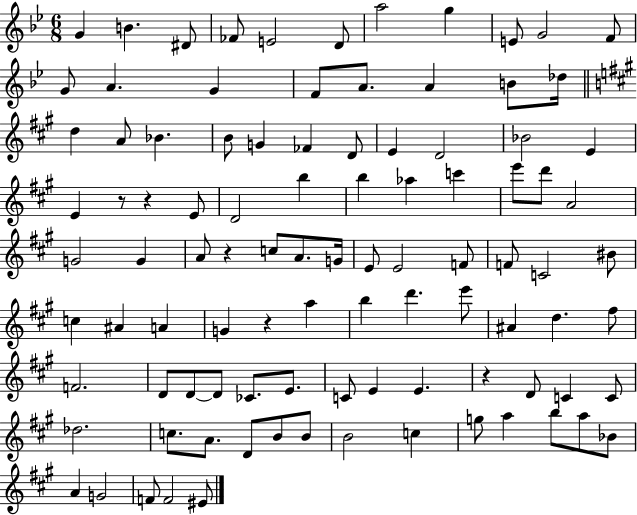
X:1
T:
M:6/8
L:1/8
K:Bb
G2 =B3 ^D | _F =E4 D | a4 g2 | =E G4 F |
G A3 G2 | F A3/2 A2 =B _d/2 ||
K:A
d2 A _B3 | B =G2 _F2 D | E2 D4 | _B4 E2 |
E2 z z2 E | D4 b2 | b2 _a2 =c'2 | e' d' A4 |
=G4 =G2 | A z2 =c A3/2 =G/2 | E E4 =F | =F =C4 ^B |
=c2 ^A2 =A2 | =G2 z2 a2 | b2 d'3 e' | ^A2 d3 f |
=F6 | D D- D _C3/2 E3/2 | =C E2 E3 | z2 D =C2 =C |
_d6 | =c3/2 A3/2 D B B | B4 =c2 | =g a2 b a _B |
A2 =G4 | =F =F4 ^E |]